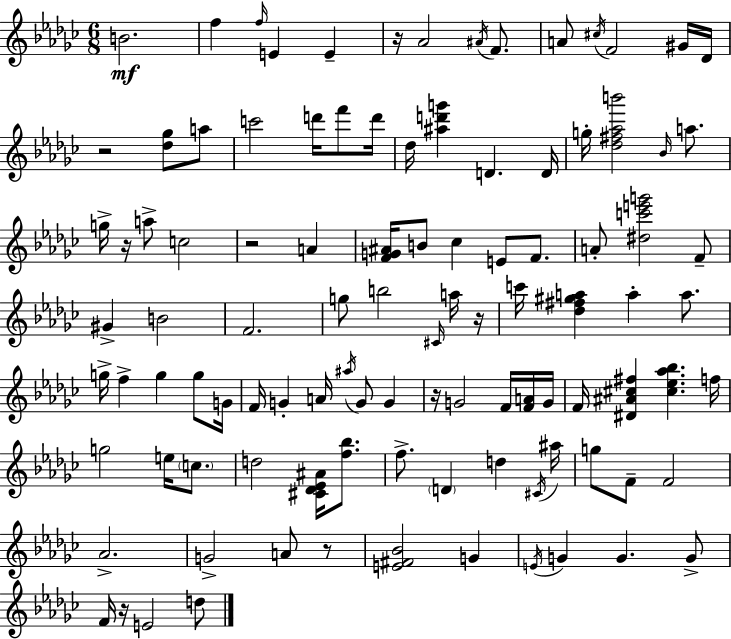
B4/h. F5/q {F5/s} E4/q E4/q R/s Ab4/h {A#4/s} F4/e. A4/e {C#5/s} F4/h G#4/s Db4/s R/h [Db5,Gb5]/e A5/e C6/h D6/s F6/e D6/s Db5/s [A#5,D6,G6]/q D4/q. D4/s G5/s [Db5,F#5,Ab5,B6]/h {Bb4/s} A5/e. G5/s R/s A5/e C5/h R/h A4/q [F4,G4,A#4]/s B4/e Cb5/q E4/e F4/e. A4/e [D#5,C6,E6,G6]/h F4/e G#4/q B4/h F4/h. G5/e B5/h {C#4/s} A5/s R/s C6/s [Db5,F#5,G#5,A5]/q A5/q A5/e. G5/s F5/q G5/q G5/e G4/s F4/s G4/q A4/s {A#5/s} G4/e G4/q R/s G4/h F4/s [F4,A4]/s G4/s F4/s [D#4,A#4,C#5,F#5]/q [C#5,Eb5,Ab5,Bb5]/q. F5/s G5/h E5/s C5/e. D5/h [C#4,Db4,Eb4,A#4]/s [F5,Bb5]/e. F5/e. D4/q D5/q {C#4/s} A#5/s G5/e F4/e F4/h Ab4/h. G4/h A4/e R/e [E4,F#4,Bb4]/h G4/q {E4/s} G4/q G4/q. G4/e F4/s R/s E4/h D5/e